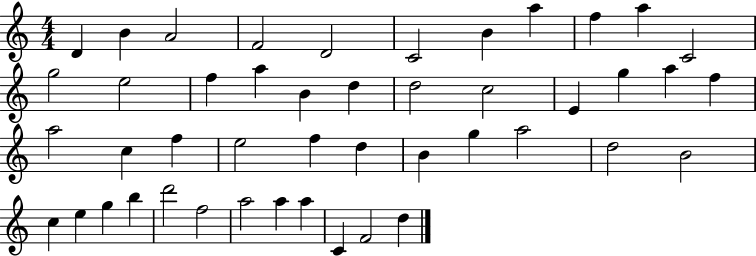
{
  \clef treble
  \numericTimeSignature
  \time 4/4
  \key c \major
  d'4 b'4 a'2 | f'2 d'2 | c'2 b'4 a''4 | f''4 a''4 c'2 | \break g''2 e''2 | f''4 a''4 b'4 d''4 | d''2 c''2 | e'4 g''4 a''4 f''4 | \break a''2 c''4 f''4 | e''2 f''4 d''4 | b'4 g''4 a''2 | d''2 b'2 | \break c''4 e''4 g''4 b''4 | d'''2 f''2 | a''2 a''4 a''4 | c'4 f'2 d''4 | \break \bar "|."
}